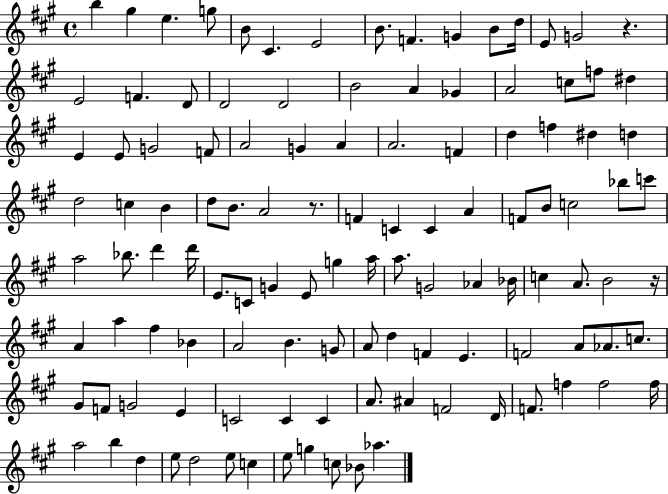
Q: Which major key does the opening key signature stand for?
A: A major